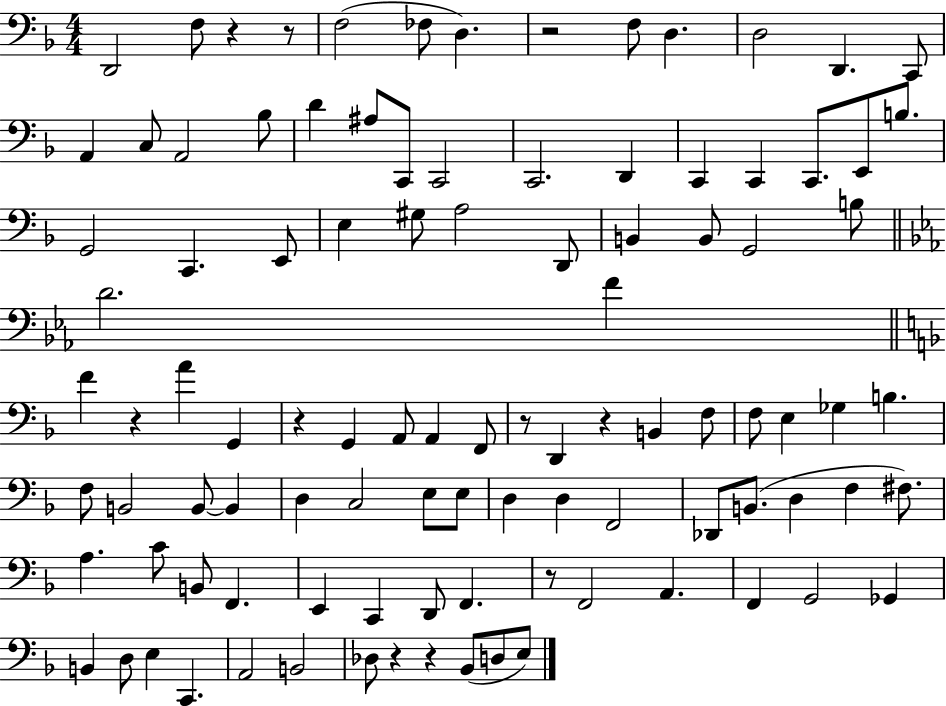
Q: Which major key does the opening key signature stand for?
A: F major